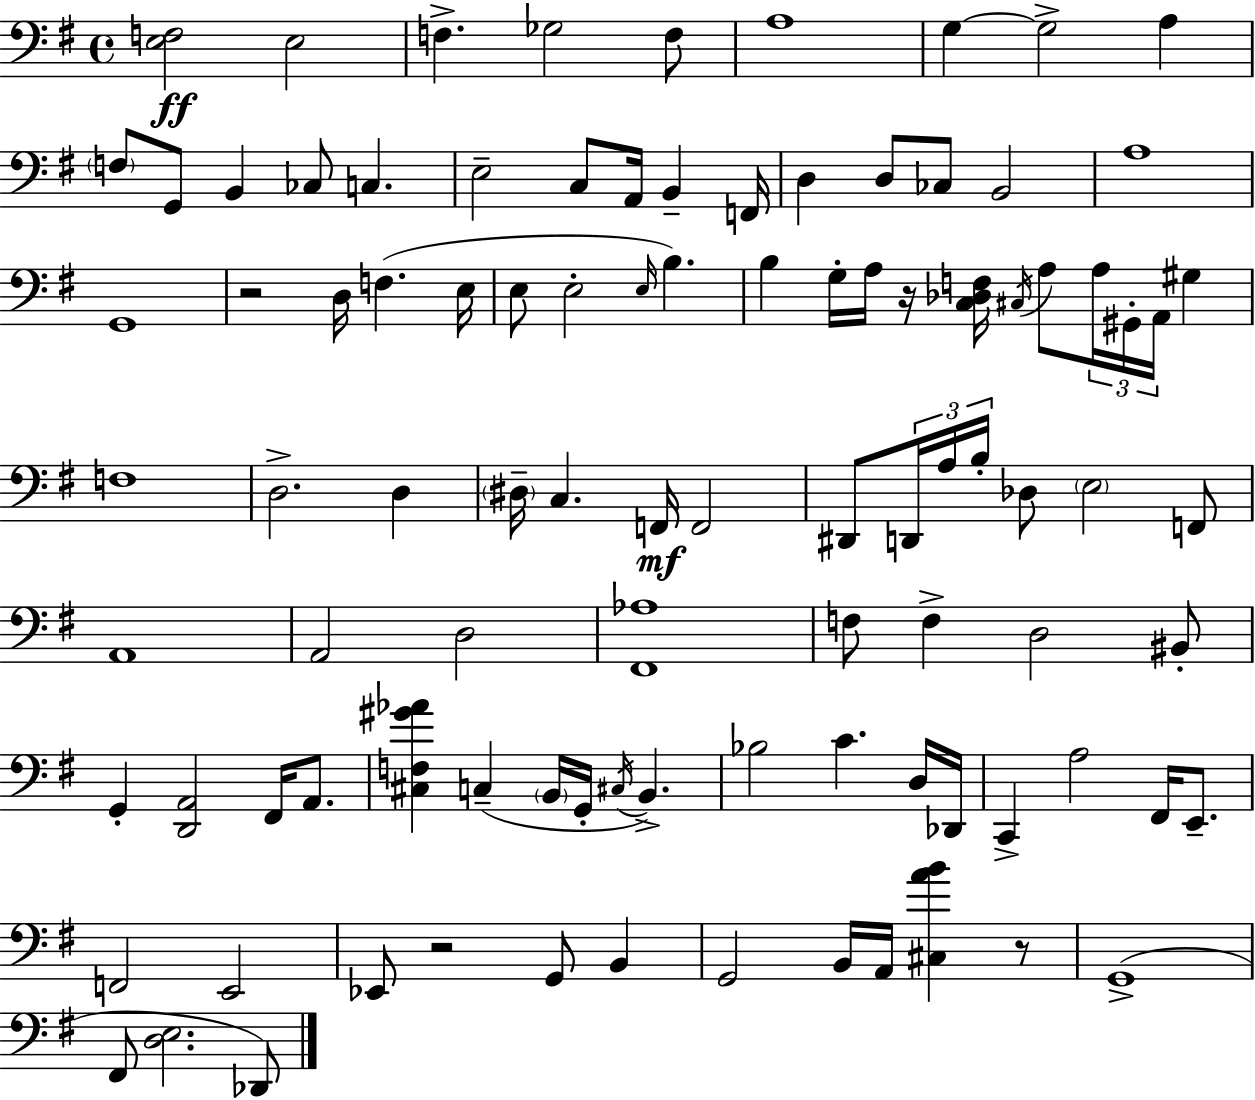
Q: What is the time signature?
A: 4/4